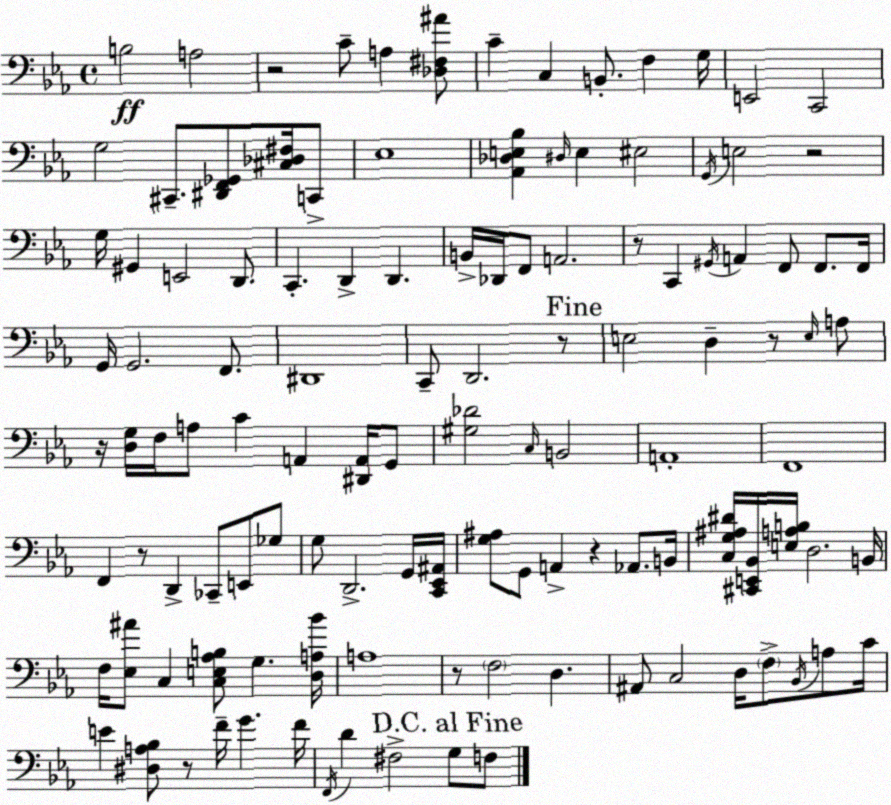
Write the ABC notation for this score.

X:1
T:
M:C
L:1/8
K:Cm clef=bass
!ff!=B,4 =A,4 | z4 !tenuto!C =A,2 [_D,^F,^A] | !tenuto!C2 C,2 .=B,,3/2 F,2 G,/2 | =E,,4 C,,4 |
G,4 !tenuto!^C,,3/2 [^D,,F,,_G,,] [^C,_D,^F,]/2 !accent!=C,, | E,8 | [A,,_D,=E,B,]2 {^D,/2} =E,2 ^E,4 | {/G,,/2} =E,4 z4 |
G,/2 ^G,,2 =E,,4 D,,3/2 | .C,,3 !accent!D,,2 D,,3 | !accent!=B,,/2 _D,,/2 F,, =A,,6 | z C,,2 {/^G,,/2} =A,,2 F,, F,,3/2 F,,/2 |
G,,/2 G,,6 F,,3/2 | ^D,,8 | !tenuto!C,, D,,6 z "^Fine"| =E,4 !tenuto!D,2 z {=E,/2} =A, |
z/2 [D,G,]/2 F,/2 =A, C2 =A,,2 [^D,,=A,,]/2 G,, | [^G,_D]4 {C,/2} =B,,4 | .=A,,8 | F,,8 |
F,,2 z !accent!D,,2 !tenuto!_C,, =E,, _G, | G, !accent!D,,6 G,,/2 [C,,E,,^A,,]/2 | [G,^A,] G,, !accent!=A,,2 z2 _A,,3/2 =B,,/2 | [C,G,^A,^D]/2 [^C,,=E,,B,,]/2 [=E,=A,=B,]/2 =D,6 =B,,/2 |
F,/2 [E,^A] C,2 [C,=E,_A,=B,] G,3 [D,=A,_B]/2 | =A,8 | z F,4 D,3 | ^A,, C,4 D,/2 !accent!F, {/B,,/2} =A, C/2 |
=E2 [^D,=A,B,] z !tenuto!F/2 G3 F/2 | {/F,,/2} D2 !accent!^F,4 G, =F, "^D.C. al Fine"|]